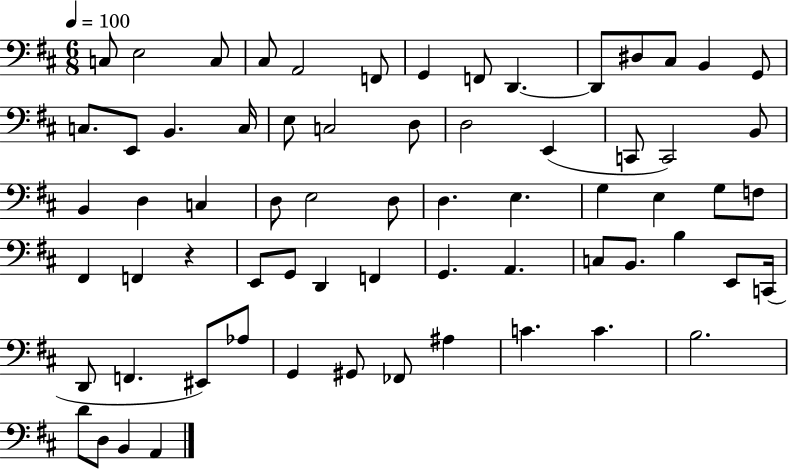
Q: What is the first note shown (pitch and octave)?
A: C3